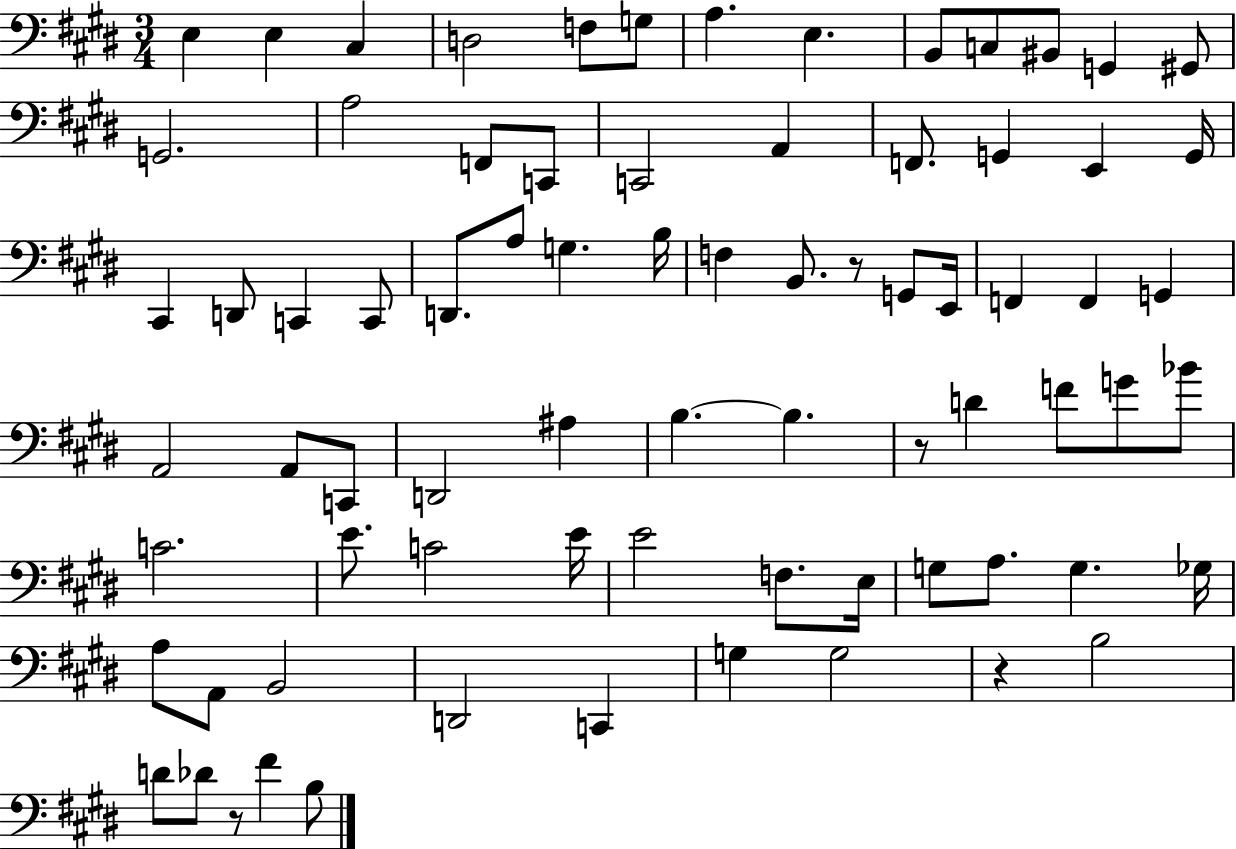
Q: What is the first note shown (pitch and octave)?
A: E3